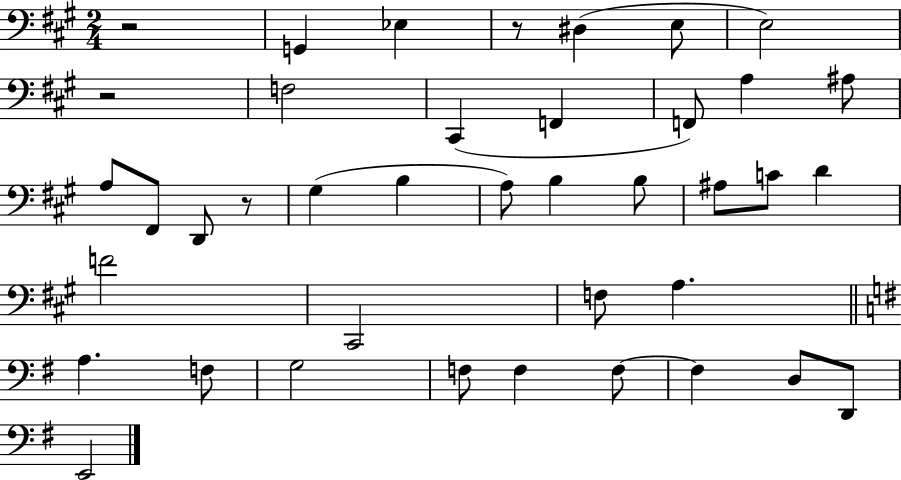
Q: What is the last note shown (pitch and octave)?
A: E2